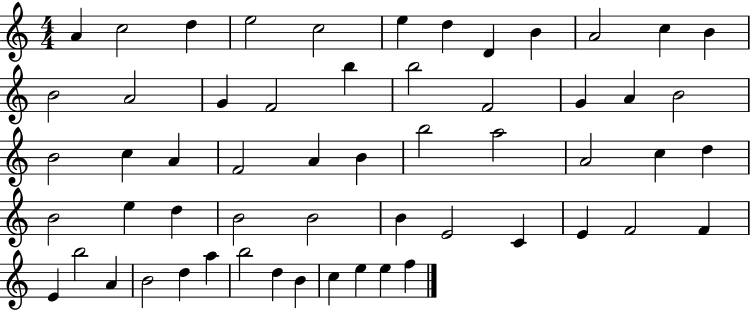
X:1
T:
M:4/4
L:1/8
K:C
A2 c4 d2 | e4 c4 | e2 d2 D2 B2 | A4 c2 B2 |
B4 A4 | G2 F4 b2 | b4 F4 | G2 A2 B4 |
B4 c2 A2 | F4 A2 B2 | b4 a4 | A4 c2 d2 |
B4 e2 d2 | B4 B4 | B2 E4 C2 | E2 F4 F2 |
E2 b4 A2 | B4 d2 a2 | b4 d2 B2 | c2 e2 e2 f2 |]